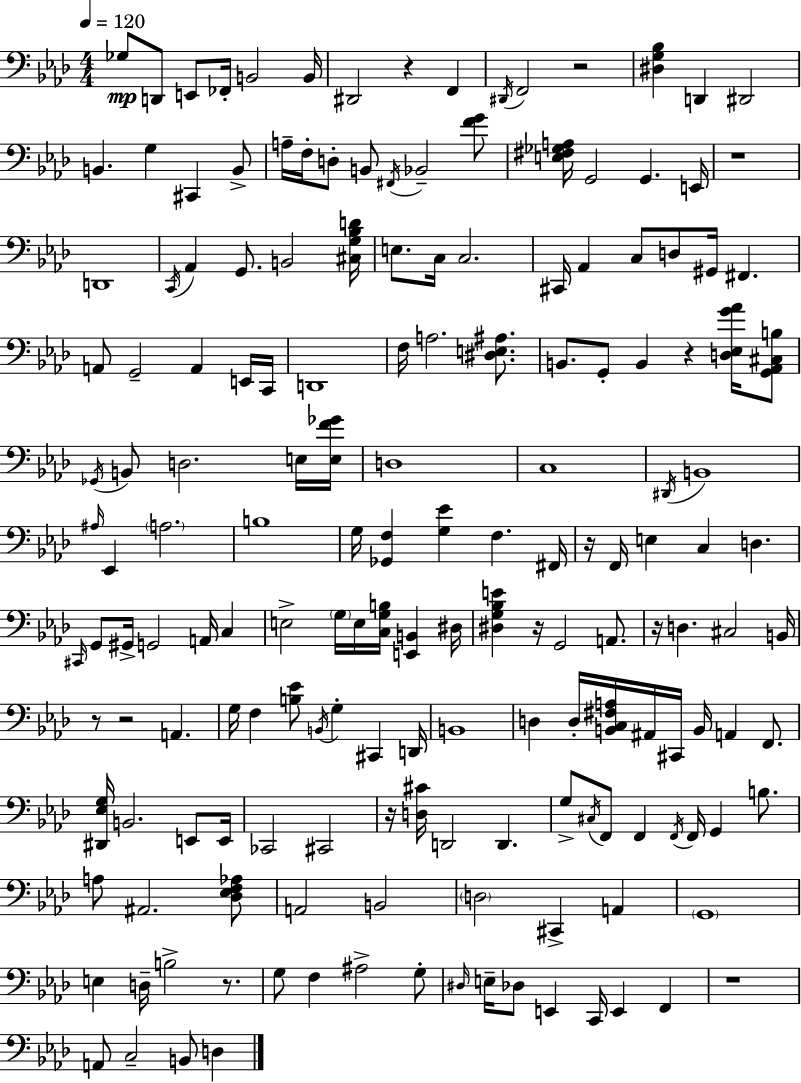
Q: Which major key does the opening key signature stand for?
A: Ab major